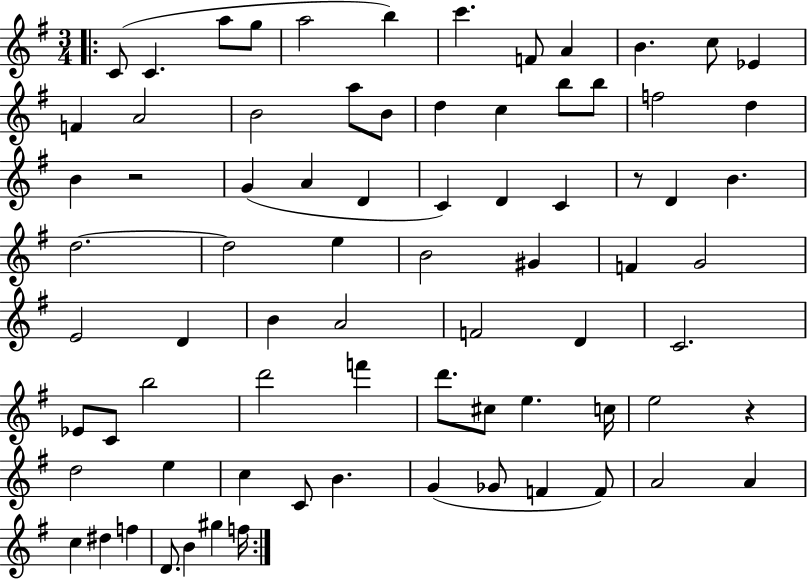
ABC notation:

X:1
T:
M:3/4
L:1/8
K:G
|: (C C3 a g | a4 b2) | c'3 =F A2 | B3 c _E2 |
=F2 A4 | B4 a B | d2 c2 b b | =f4 d2 |
B2 z4 | (G2 A2 D2 | C2) D2 C2 | z D2 B3 |
d6- | d4 e2 | B4 ^G2 | =F2 G4 |
E4 D2 | B2 A4 | =F4 D2 | C6 |
_E C b4 | d'4 =f'2 | d'3/2 ^c e3 =c/2 | e4 z2 |
d4 e2 | c2 C B3 | (G2 _G =F2 =F) | A4 A2 |
c2 ^d2 =f2 | D3/2 B2 ^g2 =f/2 :|